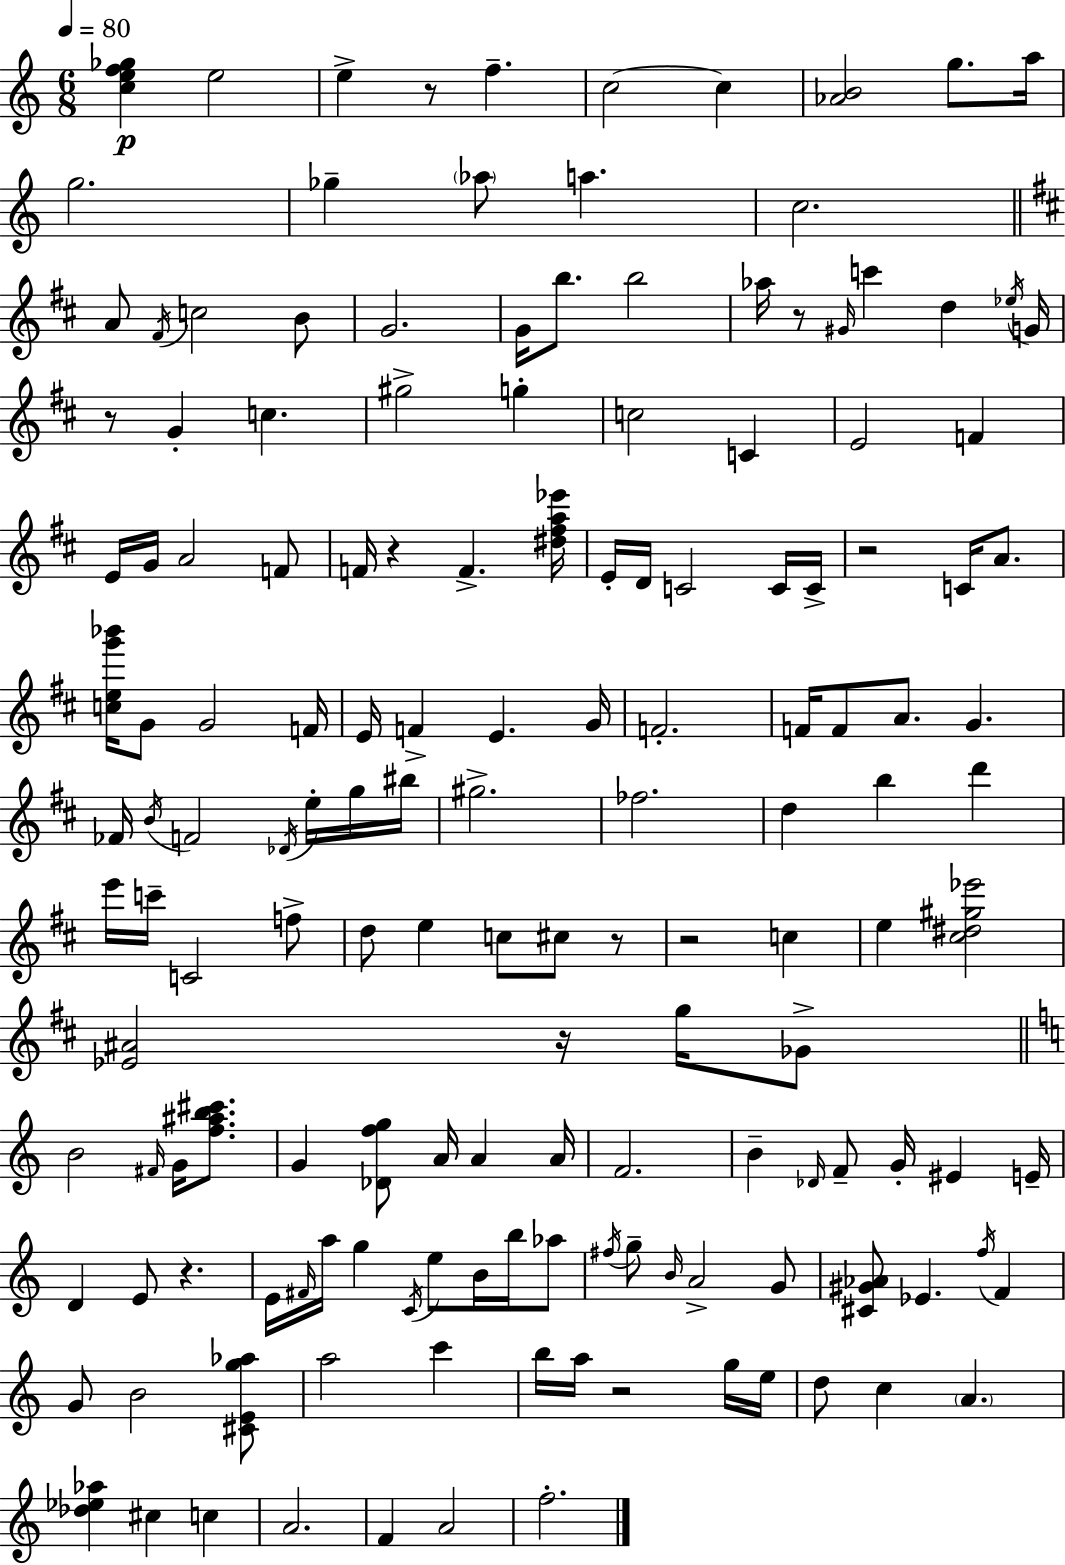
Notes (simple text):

[C5,E5,F5,Gb5]/q E5/h E5/q R/e F5/q. C5/h C5/q [Ab4,B4]/h G5/e. A5/s G5/h. Gb5/q Ab5/e A5/q. C5/h. A4/e {F#4/s} C5/h B4/e G4/h. G4/s B5/e. B5/h Ab5/s R/e {G#4/s} C6/q D5/q {Eb5/s} G4/s R/e G4/q C5/q. G#5/h G5/q C5/h C4/q E4/h F4/q E4/s G4/s A4/h F4/e F4/s R/q F4/q. [D#5,F#5,A5,Eb6]/s E4/s D4/s C4/h C4/s C4/s R/h C4/s A4/e. [C5,E5,G6,Bb6]/s G4/e G4/h F4/s E4/s F4/q E4/q. G4/s F4/h. F4/s F4/e A4/e. G4/q. Fb4/s {B4/s} F4/h {Db4/s} E5/s G5/s B#5/s G#5/h. Fb5/h. D5/q B5/q D6/q E6/s C6/s C4/h F5/e D5/e E5/q C5/e C#5/e R/e R/h C5/q E5/q [C#5,D#5,G#5,Eb6]/h [Eb4,A#4]/h R/s G5/s Gb4/e B4/h {F#4/s} G4/s [F5,A#5,B5,C#6]/e. G4/q [Db4,F5,G5]/e A4/s A4/q A4/s F4/h. B4/q {Db4/s} F4/e G4/s E#4/q E4/s D4/q E4/e R/q. E4/s {F#4/s} A5/s G5/q {C4/s} E5/e B4/s B5/s Ab5/e {F#5/s} G5/e {B4/s} A4/h G4/e [C#4,G#4,Ab4]/e Eb4/q. {F5/s} F4/q G4/e B4/h [C#4,E4,G5,Ab5]/e A5/h C6/q B5/s A5/s R/h G5/s E5/s D5/e C5/q A4/q. [Db5,Eb5,Ab5]/q C#5/q C5/q A4/h. F4/q A4/h F5/h.